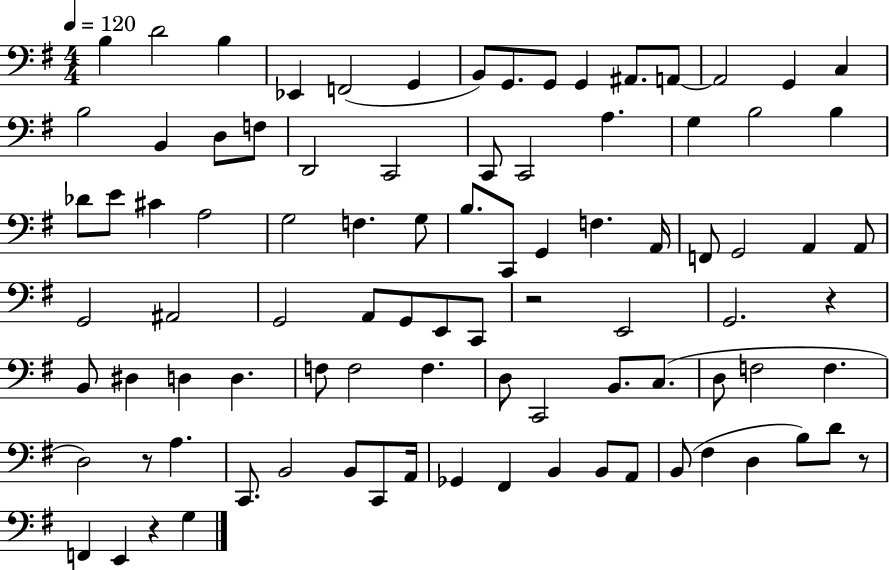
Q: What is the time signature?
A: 4/4